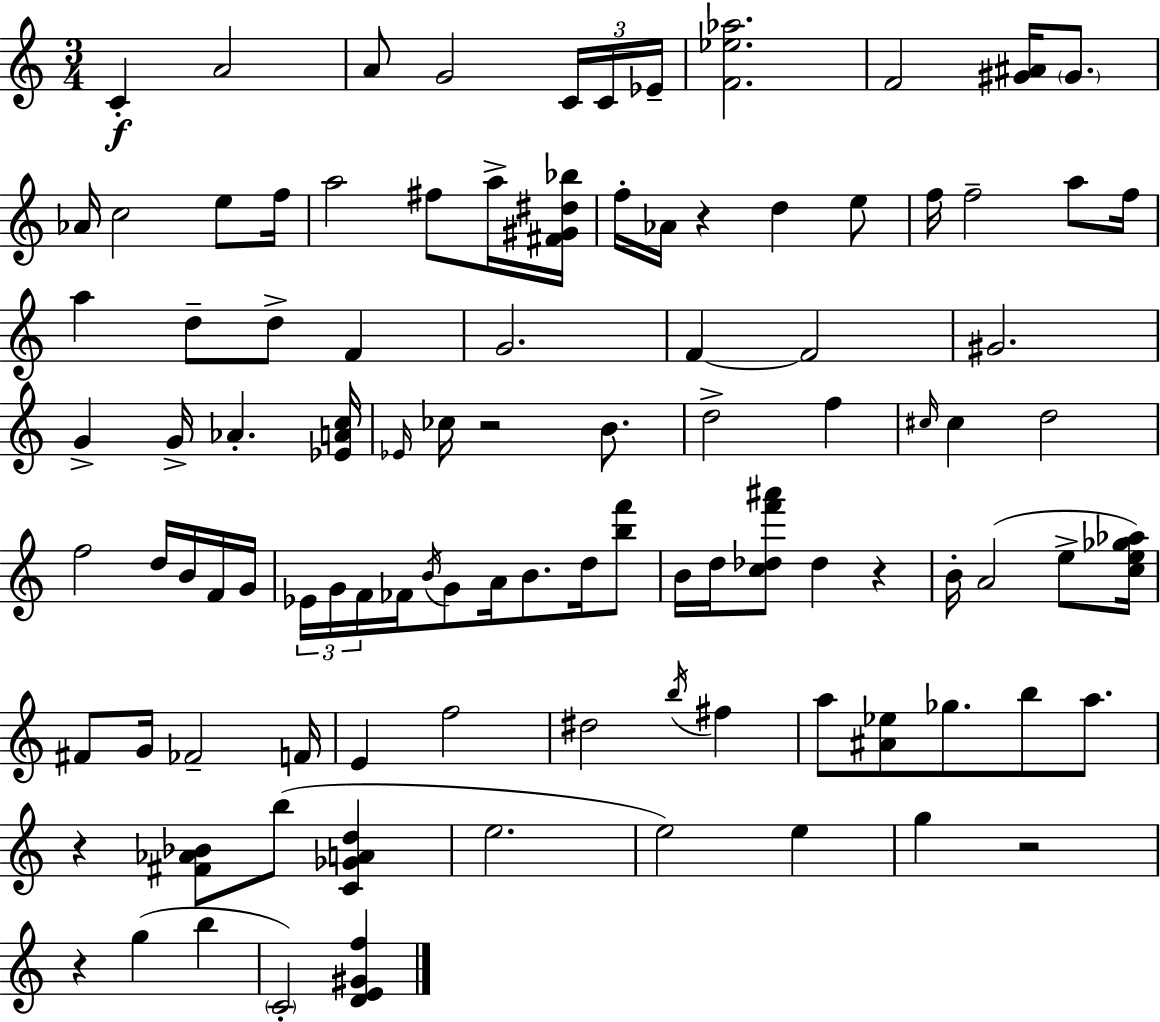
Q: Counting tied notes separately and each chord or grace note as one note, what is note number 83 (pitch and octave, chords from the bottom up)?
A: B5